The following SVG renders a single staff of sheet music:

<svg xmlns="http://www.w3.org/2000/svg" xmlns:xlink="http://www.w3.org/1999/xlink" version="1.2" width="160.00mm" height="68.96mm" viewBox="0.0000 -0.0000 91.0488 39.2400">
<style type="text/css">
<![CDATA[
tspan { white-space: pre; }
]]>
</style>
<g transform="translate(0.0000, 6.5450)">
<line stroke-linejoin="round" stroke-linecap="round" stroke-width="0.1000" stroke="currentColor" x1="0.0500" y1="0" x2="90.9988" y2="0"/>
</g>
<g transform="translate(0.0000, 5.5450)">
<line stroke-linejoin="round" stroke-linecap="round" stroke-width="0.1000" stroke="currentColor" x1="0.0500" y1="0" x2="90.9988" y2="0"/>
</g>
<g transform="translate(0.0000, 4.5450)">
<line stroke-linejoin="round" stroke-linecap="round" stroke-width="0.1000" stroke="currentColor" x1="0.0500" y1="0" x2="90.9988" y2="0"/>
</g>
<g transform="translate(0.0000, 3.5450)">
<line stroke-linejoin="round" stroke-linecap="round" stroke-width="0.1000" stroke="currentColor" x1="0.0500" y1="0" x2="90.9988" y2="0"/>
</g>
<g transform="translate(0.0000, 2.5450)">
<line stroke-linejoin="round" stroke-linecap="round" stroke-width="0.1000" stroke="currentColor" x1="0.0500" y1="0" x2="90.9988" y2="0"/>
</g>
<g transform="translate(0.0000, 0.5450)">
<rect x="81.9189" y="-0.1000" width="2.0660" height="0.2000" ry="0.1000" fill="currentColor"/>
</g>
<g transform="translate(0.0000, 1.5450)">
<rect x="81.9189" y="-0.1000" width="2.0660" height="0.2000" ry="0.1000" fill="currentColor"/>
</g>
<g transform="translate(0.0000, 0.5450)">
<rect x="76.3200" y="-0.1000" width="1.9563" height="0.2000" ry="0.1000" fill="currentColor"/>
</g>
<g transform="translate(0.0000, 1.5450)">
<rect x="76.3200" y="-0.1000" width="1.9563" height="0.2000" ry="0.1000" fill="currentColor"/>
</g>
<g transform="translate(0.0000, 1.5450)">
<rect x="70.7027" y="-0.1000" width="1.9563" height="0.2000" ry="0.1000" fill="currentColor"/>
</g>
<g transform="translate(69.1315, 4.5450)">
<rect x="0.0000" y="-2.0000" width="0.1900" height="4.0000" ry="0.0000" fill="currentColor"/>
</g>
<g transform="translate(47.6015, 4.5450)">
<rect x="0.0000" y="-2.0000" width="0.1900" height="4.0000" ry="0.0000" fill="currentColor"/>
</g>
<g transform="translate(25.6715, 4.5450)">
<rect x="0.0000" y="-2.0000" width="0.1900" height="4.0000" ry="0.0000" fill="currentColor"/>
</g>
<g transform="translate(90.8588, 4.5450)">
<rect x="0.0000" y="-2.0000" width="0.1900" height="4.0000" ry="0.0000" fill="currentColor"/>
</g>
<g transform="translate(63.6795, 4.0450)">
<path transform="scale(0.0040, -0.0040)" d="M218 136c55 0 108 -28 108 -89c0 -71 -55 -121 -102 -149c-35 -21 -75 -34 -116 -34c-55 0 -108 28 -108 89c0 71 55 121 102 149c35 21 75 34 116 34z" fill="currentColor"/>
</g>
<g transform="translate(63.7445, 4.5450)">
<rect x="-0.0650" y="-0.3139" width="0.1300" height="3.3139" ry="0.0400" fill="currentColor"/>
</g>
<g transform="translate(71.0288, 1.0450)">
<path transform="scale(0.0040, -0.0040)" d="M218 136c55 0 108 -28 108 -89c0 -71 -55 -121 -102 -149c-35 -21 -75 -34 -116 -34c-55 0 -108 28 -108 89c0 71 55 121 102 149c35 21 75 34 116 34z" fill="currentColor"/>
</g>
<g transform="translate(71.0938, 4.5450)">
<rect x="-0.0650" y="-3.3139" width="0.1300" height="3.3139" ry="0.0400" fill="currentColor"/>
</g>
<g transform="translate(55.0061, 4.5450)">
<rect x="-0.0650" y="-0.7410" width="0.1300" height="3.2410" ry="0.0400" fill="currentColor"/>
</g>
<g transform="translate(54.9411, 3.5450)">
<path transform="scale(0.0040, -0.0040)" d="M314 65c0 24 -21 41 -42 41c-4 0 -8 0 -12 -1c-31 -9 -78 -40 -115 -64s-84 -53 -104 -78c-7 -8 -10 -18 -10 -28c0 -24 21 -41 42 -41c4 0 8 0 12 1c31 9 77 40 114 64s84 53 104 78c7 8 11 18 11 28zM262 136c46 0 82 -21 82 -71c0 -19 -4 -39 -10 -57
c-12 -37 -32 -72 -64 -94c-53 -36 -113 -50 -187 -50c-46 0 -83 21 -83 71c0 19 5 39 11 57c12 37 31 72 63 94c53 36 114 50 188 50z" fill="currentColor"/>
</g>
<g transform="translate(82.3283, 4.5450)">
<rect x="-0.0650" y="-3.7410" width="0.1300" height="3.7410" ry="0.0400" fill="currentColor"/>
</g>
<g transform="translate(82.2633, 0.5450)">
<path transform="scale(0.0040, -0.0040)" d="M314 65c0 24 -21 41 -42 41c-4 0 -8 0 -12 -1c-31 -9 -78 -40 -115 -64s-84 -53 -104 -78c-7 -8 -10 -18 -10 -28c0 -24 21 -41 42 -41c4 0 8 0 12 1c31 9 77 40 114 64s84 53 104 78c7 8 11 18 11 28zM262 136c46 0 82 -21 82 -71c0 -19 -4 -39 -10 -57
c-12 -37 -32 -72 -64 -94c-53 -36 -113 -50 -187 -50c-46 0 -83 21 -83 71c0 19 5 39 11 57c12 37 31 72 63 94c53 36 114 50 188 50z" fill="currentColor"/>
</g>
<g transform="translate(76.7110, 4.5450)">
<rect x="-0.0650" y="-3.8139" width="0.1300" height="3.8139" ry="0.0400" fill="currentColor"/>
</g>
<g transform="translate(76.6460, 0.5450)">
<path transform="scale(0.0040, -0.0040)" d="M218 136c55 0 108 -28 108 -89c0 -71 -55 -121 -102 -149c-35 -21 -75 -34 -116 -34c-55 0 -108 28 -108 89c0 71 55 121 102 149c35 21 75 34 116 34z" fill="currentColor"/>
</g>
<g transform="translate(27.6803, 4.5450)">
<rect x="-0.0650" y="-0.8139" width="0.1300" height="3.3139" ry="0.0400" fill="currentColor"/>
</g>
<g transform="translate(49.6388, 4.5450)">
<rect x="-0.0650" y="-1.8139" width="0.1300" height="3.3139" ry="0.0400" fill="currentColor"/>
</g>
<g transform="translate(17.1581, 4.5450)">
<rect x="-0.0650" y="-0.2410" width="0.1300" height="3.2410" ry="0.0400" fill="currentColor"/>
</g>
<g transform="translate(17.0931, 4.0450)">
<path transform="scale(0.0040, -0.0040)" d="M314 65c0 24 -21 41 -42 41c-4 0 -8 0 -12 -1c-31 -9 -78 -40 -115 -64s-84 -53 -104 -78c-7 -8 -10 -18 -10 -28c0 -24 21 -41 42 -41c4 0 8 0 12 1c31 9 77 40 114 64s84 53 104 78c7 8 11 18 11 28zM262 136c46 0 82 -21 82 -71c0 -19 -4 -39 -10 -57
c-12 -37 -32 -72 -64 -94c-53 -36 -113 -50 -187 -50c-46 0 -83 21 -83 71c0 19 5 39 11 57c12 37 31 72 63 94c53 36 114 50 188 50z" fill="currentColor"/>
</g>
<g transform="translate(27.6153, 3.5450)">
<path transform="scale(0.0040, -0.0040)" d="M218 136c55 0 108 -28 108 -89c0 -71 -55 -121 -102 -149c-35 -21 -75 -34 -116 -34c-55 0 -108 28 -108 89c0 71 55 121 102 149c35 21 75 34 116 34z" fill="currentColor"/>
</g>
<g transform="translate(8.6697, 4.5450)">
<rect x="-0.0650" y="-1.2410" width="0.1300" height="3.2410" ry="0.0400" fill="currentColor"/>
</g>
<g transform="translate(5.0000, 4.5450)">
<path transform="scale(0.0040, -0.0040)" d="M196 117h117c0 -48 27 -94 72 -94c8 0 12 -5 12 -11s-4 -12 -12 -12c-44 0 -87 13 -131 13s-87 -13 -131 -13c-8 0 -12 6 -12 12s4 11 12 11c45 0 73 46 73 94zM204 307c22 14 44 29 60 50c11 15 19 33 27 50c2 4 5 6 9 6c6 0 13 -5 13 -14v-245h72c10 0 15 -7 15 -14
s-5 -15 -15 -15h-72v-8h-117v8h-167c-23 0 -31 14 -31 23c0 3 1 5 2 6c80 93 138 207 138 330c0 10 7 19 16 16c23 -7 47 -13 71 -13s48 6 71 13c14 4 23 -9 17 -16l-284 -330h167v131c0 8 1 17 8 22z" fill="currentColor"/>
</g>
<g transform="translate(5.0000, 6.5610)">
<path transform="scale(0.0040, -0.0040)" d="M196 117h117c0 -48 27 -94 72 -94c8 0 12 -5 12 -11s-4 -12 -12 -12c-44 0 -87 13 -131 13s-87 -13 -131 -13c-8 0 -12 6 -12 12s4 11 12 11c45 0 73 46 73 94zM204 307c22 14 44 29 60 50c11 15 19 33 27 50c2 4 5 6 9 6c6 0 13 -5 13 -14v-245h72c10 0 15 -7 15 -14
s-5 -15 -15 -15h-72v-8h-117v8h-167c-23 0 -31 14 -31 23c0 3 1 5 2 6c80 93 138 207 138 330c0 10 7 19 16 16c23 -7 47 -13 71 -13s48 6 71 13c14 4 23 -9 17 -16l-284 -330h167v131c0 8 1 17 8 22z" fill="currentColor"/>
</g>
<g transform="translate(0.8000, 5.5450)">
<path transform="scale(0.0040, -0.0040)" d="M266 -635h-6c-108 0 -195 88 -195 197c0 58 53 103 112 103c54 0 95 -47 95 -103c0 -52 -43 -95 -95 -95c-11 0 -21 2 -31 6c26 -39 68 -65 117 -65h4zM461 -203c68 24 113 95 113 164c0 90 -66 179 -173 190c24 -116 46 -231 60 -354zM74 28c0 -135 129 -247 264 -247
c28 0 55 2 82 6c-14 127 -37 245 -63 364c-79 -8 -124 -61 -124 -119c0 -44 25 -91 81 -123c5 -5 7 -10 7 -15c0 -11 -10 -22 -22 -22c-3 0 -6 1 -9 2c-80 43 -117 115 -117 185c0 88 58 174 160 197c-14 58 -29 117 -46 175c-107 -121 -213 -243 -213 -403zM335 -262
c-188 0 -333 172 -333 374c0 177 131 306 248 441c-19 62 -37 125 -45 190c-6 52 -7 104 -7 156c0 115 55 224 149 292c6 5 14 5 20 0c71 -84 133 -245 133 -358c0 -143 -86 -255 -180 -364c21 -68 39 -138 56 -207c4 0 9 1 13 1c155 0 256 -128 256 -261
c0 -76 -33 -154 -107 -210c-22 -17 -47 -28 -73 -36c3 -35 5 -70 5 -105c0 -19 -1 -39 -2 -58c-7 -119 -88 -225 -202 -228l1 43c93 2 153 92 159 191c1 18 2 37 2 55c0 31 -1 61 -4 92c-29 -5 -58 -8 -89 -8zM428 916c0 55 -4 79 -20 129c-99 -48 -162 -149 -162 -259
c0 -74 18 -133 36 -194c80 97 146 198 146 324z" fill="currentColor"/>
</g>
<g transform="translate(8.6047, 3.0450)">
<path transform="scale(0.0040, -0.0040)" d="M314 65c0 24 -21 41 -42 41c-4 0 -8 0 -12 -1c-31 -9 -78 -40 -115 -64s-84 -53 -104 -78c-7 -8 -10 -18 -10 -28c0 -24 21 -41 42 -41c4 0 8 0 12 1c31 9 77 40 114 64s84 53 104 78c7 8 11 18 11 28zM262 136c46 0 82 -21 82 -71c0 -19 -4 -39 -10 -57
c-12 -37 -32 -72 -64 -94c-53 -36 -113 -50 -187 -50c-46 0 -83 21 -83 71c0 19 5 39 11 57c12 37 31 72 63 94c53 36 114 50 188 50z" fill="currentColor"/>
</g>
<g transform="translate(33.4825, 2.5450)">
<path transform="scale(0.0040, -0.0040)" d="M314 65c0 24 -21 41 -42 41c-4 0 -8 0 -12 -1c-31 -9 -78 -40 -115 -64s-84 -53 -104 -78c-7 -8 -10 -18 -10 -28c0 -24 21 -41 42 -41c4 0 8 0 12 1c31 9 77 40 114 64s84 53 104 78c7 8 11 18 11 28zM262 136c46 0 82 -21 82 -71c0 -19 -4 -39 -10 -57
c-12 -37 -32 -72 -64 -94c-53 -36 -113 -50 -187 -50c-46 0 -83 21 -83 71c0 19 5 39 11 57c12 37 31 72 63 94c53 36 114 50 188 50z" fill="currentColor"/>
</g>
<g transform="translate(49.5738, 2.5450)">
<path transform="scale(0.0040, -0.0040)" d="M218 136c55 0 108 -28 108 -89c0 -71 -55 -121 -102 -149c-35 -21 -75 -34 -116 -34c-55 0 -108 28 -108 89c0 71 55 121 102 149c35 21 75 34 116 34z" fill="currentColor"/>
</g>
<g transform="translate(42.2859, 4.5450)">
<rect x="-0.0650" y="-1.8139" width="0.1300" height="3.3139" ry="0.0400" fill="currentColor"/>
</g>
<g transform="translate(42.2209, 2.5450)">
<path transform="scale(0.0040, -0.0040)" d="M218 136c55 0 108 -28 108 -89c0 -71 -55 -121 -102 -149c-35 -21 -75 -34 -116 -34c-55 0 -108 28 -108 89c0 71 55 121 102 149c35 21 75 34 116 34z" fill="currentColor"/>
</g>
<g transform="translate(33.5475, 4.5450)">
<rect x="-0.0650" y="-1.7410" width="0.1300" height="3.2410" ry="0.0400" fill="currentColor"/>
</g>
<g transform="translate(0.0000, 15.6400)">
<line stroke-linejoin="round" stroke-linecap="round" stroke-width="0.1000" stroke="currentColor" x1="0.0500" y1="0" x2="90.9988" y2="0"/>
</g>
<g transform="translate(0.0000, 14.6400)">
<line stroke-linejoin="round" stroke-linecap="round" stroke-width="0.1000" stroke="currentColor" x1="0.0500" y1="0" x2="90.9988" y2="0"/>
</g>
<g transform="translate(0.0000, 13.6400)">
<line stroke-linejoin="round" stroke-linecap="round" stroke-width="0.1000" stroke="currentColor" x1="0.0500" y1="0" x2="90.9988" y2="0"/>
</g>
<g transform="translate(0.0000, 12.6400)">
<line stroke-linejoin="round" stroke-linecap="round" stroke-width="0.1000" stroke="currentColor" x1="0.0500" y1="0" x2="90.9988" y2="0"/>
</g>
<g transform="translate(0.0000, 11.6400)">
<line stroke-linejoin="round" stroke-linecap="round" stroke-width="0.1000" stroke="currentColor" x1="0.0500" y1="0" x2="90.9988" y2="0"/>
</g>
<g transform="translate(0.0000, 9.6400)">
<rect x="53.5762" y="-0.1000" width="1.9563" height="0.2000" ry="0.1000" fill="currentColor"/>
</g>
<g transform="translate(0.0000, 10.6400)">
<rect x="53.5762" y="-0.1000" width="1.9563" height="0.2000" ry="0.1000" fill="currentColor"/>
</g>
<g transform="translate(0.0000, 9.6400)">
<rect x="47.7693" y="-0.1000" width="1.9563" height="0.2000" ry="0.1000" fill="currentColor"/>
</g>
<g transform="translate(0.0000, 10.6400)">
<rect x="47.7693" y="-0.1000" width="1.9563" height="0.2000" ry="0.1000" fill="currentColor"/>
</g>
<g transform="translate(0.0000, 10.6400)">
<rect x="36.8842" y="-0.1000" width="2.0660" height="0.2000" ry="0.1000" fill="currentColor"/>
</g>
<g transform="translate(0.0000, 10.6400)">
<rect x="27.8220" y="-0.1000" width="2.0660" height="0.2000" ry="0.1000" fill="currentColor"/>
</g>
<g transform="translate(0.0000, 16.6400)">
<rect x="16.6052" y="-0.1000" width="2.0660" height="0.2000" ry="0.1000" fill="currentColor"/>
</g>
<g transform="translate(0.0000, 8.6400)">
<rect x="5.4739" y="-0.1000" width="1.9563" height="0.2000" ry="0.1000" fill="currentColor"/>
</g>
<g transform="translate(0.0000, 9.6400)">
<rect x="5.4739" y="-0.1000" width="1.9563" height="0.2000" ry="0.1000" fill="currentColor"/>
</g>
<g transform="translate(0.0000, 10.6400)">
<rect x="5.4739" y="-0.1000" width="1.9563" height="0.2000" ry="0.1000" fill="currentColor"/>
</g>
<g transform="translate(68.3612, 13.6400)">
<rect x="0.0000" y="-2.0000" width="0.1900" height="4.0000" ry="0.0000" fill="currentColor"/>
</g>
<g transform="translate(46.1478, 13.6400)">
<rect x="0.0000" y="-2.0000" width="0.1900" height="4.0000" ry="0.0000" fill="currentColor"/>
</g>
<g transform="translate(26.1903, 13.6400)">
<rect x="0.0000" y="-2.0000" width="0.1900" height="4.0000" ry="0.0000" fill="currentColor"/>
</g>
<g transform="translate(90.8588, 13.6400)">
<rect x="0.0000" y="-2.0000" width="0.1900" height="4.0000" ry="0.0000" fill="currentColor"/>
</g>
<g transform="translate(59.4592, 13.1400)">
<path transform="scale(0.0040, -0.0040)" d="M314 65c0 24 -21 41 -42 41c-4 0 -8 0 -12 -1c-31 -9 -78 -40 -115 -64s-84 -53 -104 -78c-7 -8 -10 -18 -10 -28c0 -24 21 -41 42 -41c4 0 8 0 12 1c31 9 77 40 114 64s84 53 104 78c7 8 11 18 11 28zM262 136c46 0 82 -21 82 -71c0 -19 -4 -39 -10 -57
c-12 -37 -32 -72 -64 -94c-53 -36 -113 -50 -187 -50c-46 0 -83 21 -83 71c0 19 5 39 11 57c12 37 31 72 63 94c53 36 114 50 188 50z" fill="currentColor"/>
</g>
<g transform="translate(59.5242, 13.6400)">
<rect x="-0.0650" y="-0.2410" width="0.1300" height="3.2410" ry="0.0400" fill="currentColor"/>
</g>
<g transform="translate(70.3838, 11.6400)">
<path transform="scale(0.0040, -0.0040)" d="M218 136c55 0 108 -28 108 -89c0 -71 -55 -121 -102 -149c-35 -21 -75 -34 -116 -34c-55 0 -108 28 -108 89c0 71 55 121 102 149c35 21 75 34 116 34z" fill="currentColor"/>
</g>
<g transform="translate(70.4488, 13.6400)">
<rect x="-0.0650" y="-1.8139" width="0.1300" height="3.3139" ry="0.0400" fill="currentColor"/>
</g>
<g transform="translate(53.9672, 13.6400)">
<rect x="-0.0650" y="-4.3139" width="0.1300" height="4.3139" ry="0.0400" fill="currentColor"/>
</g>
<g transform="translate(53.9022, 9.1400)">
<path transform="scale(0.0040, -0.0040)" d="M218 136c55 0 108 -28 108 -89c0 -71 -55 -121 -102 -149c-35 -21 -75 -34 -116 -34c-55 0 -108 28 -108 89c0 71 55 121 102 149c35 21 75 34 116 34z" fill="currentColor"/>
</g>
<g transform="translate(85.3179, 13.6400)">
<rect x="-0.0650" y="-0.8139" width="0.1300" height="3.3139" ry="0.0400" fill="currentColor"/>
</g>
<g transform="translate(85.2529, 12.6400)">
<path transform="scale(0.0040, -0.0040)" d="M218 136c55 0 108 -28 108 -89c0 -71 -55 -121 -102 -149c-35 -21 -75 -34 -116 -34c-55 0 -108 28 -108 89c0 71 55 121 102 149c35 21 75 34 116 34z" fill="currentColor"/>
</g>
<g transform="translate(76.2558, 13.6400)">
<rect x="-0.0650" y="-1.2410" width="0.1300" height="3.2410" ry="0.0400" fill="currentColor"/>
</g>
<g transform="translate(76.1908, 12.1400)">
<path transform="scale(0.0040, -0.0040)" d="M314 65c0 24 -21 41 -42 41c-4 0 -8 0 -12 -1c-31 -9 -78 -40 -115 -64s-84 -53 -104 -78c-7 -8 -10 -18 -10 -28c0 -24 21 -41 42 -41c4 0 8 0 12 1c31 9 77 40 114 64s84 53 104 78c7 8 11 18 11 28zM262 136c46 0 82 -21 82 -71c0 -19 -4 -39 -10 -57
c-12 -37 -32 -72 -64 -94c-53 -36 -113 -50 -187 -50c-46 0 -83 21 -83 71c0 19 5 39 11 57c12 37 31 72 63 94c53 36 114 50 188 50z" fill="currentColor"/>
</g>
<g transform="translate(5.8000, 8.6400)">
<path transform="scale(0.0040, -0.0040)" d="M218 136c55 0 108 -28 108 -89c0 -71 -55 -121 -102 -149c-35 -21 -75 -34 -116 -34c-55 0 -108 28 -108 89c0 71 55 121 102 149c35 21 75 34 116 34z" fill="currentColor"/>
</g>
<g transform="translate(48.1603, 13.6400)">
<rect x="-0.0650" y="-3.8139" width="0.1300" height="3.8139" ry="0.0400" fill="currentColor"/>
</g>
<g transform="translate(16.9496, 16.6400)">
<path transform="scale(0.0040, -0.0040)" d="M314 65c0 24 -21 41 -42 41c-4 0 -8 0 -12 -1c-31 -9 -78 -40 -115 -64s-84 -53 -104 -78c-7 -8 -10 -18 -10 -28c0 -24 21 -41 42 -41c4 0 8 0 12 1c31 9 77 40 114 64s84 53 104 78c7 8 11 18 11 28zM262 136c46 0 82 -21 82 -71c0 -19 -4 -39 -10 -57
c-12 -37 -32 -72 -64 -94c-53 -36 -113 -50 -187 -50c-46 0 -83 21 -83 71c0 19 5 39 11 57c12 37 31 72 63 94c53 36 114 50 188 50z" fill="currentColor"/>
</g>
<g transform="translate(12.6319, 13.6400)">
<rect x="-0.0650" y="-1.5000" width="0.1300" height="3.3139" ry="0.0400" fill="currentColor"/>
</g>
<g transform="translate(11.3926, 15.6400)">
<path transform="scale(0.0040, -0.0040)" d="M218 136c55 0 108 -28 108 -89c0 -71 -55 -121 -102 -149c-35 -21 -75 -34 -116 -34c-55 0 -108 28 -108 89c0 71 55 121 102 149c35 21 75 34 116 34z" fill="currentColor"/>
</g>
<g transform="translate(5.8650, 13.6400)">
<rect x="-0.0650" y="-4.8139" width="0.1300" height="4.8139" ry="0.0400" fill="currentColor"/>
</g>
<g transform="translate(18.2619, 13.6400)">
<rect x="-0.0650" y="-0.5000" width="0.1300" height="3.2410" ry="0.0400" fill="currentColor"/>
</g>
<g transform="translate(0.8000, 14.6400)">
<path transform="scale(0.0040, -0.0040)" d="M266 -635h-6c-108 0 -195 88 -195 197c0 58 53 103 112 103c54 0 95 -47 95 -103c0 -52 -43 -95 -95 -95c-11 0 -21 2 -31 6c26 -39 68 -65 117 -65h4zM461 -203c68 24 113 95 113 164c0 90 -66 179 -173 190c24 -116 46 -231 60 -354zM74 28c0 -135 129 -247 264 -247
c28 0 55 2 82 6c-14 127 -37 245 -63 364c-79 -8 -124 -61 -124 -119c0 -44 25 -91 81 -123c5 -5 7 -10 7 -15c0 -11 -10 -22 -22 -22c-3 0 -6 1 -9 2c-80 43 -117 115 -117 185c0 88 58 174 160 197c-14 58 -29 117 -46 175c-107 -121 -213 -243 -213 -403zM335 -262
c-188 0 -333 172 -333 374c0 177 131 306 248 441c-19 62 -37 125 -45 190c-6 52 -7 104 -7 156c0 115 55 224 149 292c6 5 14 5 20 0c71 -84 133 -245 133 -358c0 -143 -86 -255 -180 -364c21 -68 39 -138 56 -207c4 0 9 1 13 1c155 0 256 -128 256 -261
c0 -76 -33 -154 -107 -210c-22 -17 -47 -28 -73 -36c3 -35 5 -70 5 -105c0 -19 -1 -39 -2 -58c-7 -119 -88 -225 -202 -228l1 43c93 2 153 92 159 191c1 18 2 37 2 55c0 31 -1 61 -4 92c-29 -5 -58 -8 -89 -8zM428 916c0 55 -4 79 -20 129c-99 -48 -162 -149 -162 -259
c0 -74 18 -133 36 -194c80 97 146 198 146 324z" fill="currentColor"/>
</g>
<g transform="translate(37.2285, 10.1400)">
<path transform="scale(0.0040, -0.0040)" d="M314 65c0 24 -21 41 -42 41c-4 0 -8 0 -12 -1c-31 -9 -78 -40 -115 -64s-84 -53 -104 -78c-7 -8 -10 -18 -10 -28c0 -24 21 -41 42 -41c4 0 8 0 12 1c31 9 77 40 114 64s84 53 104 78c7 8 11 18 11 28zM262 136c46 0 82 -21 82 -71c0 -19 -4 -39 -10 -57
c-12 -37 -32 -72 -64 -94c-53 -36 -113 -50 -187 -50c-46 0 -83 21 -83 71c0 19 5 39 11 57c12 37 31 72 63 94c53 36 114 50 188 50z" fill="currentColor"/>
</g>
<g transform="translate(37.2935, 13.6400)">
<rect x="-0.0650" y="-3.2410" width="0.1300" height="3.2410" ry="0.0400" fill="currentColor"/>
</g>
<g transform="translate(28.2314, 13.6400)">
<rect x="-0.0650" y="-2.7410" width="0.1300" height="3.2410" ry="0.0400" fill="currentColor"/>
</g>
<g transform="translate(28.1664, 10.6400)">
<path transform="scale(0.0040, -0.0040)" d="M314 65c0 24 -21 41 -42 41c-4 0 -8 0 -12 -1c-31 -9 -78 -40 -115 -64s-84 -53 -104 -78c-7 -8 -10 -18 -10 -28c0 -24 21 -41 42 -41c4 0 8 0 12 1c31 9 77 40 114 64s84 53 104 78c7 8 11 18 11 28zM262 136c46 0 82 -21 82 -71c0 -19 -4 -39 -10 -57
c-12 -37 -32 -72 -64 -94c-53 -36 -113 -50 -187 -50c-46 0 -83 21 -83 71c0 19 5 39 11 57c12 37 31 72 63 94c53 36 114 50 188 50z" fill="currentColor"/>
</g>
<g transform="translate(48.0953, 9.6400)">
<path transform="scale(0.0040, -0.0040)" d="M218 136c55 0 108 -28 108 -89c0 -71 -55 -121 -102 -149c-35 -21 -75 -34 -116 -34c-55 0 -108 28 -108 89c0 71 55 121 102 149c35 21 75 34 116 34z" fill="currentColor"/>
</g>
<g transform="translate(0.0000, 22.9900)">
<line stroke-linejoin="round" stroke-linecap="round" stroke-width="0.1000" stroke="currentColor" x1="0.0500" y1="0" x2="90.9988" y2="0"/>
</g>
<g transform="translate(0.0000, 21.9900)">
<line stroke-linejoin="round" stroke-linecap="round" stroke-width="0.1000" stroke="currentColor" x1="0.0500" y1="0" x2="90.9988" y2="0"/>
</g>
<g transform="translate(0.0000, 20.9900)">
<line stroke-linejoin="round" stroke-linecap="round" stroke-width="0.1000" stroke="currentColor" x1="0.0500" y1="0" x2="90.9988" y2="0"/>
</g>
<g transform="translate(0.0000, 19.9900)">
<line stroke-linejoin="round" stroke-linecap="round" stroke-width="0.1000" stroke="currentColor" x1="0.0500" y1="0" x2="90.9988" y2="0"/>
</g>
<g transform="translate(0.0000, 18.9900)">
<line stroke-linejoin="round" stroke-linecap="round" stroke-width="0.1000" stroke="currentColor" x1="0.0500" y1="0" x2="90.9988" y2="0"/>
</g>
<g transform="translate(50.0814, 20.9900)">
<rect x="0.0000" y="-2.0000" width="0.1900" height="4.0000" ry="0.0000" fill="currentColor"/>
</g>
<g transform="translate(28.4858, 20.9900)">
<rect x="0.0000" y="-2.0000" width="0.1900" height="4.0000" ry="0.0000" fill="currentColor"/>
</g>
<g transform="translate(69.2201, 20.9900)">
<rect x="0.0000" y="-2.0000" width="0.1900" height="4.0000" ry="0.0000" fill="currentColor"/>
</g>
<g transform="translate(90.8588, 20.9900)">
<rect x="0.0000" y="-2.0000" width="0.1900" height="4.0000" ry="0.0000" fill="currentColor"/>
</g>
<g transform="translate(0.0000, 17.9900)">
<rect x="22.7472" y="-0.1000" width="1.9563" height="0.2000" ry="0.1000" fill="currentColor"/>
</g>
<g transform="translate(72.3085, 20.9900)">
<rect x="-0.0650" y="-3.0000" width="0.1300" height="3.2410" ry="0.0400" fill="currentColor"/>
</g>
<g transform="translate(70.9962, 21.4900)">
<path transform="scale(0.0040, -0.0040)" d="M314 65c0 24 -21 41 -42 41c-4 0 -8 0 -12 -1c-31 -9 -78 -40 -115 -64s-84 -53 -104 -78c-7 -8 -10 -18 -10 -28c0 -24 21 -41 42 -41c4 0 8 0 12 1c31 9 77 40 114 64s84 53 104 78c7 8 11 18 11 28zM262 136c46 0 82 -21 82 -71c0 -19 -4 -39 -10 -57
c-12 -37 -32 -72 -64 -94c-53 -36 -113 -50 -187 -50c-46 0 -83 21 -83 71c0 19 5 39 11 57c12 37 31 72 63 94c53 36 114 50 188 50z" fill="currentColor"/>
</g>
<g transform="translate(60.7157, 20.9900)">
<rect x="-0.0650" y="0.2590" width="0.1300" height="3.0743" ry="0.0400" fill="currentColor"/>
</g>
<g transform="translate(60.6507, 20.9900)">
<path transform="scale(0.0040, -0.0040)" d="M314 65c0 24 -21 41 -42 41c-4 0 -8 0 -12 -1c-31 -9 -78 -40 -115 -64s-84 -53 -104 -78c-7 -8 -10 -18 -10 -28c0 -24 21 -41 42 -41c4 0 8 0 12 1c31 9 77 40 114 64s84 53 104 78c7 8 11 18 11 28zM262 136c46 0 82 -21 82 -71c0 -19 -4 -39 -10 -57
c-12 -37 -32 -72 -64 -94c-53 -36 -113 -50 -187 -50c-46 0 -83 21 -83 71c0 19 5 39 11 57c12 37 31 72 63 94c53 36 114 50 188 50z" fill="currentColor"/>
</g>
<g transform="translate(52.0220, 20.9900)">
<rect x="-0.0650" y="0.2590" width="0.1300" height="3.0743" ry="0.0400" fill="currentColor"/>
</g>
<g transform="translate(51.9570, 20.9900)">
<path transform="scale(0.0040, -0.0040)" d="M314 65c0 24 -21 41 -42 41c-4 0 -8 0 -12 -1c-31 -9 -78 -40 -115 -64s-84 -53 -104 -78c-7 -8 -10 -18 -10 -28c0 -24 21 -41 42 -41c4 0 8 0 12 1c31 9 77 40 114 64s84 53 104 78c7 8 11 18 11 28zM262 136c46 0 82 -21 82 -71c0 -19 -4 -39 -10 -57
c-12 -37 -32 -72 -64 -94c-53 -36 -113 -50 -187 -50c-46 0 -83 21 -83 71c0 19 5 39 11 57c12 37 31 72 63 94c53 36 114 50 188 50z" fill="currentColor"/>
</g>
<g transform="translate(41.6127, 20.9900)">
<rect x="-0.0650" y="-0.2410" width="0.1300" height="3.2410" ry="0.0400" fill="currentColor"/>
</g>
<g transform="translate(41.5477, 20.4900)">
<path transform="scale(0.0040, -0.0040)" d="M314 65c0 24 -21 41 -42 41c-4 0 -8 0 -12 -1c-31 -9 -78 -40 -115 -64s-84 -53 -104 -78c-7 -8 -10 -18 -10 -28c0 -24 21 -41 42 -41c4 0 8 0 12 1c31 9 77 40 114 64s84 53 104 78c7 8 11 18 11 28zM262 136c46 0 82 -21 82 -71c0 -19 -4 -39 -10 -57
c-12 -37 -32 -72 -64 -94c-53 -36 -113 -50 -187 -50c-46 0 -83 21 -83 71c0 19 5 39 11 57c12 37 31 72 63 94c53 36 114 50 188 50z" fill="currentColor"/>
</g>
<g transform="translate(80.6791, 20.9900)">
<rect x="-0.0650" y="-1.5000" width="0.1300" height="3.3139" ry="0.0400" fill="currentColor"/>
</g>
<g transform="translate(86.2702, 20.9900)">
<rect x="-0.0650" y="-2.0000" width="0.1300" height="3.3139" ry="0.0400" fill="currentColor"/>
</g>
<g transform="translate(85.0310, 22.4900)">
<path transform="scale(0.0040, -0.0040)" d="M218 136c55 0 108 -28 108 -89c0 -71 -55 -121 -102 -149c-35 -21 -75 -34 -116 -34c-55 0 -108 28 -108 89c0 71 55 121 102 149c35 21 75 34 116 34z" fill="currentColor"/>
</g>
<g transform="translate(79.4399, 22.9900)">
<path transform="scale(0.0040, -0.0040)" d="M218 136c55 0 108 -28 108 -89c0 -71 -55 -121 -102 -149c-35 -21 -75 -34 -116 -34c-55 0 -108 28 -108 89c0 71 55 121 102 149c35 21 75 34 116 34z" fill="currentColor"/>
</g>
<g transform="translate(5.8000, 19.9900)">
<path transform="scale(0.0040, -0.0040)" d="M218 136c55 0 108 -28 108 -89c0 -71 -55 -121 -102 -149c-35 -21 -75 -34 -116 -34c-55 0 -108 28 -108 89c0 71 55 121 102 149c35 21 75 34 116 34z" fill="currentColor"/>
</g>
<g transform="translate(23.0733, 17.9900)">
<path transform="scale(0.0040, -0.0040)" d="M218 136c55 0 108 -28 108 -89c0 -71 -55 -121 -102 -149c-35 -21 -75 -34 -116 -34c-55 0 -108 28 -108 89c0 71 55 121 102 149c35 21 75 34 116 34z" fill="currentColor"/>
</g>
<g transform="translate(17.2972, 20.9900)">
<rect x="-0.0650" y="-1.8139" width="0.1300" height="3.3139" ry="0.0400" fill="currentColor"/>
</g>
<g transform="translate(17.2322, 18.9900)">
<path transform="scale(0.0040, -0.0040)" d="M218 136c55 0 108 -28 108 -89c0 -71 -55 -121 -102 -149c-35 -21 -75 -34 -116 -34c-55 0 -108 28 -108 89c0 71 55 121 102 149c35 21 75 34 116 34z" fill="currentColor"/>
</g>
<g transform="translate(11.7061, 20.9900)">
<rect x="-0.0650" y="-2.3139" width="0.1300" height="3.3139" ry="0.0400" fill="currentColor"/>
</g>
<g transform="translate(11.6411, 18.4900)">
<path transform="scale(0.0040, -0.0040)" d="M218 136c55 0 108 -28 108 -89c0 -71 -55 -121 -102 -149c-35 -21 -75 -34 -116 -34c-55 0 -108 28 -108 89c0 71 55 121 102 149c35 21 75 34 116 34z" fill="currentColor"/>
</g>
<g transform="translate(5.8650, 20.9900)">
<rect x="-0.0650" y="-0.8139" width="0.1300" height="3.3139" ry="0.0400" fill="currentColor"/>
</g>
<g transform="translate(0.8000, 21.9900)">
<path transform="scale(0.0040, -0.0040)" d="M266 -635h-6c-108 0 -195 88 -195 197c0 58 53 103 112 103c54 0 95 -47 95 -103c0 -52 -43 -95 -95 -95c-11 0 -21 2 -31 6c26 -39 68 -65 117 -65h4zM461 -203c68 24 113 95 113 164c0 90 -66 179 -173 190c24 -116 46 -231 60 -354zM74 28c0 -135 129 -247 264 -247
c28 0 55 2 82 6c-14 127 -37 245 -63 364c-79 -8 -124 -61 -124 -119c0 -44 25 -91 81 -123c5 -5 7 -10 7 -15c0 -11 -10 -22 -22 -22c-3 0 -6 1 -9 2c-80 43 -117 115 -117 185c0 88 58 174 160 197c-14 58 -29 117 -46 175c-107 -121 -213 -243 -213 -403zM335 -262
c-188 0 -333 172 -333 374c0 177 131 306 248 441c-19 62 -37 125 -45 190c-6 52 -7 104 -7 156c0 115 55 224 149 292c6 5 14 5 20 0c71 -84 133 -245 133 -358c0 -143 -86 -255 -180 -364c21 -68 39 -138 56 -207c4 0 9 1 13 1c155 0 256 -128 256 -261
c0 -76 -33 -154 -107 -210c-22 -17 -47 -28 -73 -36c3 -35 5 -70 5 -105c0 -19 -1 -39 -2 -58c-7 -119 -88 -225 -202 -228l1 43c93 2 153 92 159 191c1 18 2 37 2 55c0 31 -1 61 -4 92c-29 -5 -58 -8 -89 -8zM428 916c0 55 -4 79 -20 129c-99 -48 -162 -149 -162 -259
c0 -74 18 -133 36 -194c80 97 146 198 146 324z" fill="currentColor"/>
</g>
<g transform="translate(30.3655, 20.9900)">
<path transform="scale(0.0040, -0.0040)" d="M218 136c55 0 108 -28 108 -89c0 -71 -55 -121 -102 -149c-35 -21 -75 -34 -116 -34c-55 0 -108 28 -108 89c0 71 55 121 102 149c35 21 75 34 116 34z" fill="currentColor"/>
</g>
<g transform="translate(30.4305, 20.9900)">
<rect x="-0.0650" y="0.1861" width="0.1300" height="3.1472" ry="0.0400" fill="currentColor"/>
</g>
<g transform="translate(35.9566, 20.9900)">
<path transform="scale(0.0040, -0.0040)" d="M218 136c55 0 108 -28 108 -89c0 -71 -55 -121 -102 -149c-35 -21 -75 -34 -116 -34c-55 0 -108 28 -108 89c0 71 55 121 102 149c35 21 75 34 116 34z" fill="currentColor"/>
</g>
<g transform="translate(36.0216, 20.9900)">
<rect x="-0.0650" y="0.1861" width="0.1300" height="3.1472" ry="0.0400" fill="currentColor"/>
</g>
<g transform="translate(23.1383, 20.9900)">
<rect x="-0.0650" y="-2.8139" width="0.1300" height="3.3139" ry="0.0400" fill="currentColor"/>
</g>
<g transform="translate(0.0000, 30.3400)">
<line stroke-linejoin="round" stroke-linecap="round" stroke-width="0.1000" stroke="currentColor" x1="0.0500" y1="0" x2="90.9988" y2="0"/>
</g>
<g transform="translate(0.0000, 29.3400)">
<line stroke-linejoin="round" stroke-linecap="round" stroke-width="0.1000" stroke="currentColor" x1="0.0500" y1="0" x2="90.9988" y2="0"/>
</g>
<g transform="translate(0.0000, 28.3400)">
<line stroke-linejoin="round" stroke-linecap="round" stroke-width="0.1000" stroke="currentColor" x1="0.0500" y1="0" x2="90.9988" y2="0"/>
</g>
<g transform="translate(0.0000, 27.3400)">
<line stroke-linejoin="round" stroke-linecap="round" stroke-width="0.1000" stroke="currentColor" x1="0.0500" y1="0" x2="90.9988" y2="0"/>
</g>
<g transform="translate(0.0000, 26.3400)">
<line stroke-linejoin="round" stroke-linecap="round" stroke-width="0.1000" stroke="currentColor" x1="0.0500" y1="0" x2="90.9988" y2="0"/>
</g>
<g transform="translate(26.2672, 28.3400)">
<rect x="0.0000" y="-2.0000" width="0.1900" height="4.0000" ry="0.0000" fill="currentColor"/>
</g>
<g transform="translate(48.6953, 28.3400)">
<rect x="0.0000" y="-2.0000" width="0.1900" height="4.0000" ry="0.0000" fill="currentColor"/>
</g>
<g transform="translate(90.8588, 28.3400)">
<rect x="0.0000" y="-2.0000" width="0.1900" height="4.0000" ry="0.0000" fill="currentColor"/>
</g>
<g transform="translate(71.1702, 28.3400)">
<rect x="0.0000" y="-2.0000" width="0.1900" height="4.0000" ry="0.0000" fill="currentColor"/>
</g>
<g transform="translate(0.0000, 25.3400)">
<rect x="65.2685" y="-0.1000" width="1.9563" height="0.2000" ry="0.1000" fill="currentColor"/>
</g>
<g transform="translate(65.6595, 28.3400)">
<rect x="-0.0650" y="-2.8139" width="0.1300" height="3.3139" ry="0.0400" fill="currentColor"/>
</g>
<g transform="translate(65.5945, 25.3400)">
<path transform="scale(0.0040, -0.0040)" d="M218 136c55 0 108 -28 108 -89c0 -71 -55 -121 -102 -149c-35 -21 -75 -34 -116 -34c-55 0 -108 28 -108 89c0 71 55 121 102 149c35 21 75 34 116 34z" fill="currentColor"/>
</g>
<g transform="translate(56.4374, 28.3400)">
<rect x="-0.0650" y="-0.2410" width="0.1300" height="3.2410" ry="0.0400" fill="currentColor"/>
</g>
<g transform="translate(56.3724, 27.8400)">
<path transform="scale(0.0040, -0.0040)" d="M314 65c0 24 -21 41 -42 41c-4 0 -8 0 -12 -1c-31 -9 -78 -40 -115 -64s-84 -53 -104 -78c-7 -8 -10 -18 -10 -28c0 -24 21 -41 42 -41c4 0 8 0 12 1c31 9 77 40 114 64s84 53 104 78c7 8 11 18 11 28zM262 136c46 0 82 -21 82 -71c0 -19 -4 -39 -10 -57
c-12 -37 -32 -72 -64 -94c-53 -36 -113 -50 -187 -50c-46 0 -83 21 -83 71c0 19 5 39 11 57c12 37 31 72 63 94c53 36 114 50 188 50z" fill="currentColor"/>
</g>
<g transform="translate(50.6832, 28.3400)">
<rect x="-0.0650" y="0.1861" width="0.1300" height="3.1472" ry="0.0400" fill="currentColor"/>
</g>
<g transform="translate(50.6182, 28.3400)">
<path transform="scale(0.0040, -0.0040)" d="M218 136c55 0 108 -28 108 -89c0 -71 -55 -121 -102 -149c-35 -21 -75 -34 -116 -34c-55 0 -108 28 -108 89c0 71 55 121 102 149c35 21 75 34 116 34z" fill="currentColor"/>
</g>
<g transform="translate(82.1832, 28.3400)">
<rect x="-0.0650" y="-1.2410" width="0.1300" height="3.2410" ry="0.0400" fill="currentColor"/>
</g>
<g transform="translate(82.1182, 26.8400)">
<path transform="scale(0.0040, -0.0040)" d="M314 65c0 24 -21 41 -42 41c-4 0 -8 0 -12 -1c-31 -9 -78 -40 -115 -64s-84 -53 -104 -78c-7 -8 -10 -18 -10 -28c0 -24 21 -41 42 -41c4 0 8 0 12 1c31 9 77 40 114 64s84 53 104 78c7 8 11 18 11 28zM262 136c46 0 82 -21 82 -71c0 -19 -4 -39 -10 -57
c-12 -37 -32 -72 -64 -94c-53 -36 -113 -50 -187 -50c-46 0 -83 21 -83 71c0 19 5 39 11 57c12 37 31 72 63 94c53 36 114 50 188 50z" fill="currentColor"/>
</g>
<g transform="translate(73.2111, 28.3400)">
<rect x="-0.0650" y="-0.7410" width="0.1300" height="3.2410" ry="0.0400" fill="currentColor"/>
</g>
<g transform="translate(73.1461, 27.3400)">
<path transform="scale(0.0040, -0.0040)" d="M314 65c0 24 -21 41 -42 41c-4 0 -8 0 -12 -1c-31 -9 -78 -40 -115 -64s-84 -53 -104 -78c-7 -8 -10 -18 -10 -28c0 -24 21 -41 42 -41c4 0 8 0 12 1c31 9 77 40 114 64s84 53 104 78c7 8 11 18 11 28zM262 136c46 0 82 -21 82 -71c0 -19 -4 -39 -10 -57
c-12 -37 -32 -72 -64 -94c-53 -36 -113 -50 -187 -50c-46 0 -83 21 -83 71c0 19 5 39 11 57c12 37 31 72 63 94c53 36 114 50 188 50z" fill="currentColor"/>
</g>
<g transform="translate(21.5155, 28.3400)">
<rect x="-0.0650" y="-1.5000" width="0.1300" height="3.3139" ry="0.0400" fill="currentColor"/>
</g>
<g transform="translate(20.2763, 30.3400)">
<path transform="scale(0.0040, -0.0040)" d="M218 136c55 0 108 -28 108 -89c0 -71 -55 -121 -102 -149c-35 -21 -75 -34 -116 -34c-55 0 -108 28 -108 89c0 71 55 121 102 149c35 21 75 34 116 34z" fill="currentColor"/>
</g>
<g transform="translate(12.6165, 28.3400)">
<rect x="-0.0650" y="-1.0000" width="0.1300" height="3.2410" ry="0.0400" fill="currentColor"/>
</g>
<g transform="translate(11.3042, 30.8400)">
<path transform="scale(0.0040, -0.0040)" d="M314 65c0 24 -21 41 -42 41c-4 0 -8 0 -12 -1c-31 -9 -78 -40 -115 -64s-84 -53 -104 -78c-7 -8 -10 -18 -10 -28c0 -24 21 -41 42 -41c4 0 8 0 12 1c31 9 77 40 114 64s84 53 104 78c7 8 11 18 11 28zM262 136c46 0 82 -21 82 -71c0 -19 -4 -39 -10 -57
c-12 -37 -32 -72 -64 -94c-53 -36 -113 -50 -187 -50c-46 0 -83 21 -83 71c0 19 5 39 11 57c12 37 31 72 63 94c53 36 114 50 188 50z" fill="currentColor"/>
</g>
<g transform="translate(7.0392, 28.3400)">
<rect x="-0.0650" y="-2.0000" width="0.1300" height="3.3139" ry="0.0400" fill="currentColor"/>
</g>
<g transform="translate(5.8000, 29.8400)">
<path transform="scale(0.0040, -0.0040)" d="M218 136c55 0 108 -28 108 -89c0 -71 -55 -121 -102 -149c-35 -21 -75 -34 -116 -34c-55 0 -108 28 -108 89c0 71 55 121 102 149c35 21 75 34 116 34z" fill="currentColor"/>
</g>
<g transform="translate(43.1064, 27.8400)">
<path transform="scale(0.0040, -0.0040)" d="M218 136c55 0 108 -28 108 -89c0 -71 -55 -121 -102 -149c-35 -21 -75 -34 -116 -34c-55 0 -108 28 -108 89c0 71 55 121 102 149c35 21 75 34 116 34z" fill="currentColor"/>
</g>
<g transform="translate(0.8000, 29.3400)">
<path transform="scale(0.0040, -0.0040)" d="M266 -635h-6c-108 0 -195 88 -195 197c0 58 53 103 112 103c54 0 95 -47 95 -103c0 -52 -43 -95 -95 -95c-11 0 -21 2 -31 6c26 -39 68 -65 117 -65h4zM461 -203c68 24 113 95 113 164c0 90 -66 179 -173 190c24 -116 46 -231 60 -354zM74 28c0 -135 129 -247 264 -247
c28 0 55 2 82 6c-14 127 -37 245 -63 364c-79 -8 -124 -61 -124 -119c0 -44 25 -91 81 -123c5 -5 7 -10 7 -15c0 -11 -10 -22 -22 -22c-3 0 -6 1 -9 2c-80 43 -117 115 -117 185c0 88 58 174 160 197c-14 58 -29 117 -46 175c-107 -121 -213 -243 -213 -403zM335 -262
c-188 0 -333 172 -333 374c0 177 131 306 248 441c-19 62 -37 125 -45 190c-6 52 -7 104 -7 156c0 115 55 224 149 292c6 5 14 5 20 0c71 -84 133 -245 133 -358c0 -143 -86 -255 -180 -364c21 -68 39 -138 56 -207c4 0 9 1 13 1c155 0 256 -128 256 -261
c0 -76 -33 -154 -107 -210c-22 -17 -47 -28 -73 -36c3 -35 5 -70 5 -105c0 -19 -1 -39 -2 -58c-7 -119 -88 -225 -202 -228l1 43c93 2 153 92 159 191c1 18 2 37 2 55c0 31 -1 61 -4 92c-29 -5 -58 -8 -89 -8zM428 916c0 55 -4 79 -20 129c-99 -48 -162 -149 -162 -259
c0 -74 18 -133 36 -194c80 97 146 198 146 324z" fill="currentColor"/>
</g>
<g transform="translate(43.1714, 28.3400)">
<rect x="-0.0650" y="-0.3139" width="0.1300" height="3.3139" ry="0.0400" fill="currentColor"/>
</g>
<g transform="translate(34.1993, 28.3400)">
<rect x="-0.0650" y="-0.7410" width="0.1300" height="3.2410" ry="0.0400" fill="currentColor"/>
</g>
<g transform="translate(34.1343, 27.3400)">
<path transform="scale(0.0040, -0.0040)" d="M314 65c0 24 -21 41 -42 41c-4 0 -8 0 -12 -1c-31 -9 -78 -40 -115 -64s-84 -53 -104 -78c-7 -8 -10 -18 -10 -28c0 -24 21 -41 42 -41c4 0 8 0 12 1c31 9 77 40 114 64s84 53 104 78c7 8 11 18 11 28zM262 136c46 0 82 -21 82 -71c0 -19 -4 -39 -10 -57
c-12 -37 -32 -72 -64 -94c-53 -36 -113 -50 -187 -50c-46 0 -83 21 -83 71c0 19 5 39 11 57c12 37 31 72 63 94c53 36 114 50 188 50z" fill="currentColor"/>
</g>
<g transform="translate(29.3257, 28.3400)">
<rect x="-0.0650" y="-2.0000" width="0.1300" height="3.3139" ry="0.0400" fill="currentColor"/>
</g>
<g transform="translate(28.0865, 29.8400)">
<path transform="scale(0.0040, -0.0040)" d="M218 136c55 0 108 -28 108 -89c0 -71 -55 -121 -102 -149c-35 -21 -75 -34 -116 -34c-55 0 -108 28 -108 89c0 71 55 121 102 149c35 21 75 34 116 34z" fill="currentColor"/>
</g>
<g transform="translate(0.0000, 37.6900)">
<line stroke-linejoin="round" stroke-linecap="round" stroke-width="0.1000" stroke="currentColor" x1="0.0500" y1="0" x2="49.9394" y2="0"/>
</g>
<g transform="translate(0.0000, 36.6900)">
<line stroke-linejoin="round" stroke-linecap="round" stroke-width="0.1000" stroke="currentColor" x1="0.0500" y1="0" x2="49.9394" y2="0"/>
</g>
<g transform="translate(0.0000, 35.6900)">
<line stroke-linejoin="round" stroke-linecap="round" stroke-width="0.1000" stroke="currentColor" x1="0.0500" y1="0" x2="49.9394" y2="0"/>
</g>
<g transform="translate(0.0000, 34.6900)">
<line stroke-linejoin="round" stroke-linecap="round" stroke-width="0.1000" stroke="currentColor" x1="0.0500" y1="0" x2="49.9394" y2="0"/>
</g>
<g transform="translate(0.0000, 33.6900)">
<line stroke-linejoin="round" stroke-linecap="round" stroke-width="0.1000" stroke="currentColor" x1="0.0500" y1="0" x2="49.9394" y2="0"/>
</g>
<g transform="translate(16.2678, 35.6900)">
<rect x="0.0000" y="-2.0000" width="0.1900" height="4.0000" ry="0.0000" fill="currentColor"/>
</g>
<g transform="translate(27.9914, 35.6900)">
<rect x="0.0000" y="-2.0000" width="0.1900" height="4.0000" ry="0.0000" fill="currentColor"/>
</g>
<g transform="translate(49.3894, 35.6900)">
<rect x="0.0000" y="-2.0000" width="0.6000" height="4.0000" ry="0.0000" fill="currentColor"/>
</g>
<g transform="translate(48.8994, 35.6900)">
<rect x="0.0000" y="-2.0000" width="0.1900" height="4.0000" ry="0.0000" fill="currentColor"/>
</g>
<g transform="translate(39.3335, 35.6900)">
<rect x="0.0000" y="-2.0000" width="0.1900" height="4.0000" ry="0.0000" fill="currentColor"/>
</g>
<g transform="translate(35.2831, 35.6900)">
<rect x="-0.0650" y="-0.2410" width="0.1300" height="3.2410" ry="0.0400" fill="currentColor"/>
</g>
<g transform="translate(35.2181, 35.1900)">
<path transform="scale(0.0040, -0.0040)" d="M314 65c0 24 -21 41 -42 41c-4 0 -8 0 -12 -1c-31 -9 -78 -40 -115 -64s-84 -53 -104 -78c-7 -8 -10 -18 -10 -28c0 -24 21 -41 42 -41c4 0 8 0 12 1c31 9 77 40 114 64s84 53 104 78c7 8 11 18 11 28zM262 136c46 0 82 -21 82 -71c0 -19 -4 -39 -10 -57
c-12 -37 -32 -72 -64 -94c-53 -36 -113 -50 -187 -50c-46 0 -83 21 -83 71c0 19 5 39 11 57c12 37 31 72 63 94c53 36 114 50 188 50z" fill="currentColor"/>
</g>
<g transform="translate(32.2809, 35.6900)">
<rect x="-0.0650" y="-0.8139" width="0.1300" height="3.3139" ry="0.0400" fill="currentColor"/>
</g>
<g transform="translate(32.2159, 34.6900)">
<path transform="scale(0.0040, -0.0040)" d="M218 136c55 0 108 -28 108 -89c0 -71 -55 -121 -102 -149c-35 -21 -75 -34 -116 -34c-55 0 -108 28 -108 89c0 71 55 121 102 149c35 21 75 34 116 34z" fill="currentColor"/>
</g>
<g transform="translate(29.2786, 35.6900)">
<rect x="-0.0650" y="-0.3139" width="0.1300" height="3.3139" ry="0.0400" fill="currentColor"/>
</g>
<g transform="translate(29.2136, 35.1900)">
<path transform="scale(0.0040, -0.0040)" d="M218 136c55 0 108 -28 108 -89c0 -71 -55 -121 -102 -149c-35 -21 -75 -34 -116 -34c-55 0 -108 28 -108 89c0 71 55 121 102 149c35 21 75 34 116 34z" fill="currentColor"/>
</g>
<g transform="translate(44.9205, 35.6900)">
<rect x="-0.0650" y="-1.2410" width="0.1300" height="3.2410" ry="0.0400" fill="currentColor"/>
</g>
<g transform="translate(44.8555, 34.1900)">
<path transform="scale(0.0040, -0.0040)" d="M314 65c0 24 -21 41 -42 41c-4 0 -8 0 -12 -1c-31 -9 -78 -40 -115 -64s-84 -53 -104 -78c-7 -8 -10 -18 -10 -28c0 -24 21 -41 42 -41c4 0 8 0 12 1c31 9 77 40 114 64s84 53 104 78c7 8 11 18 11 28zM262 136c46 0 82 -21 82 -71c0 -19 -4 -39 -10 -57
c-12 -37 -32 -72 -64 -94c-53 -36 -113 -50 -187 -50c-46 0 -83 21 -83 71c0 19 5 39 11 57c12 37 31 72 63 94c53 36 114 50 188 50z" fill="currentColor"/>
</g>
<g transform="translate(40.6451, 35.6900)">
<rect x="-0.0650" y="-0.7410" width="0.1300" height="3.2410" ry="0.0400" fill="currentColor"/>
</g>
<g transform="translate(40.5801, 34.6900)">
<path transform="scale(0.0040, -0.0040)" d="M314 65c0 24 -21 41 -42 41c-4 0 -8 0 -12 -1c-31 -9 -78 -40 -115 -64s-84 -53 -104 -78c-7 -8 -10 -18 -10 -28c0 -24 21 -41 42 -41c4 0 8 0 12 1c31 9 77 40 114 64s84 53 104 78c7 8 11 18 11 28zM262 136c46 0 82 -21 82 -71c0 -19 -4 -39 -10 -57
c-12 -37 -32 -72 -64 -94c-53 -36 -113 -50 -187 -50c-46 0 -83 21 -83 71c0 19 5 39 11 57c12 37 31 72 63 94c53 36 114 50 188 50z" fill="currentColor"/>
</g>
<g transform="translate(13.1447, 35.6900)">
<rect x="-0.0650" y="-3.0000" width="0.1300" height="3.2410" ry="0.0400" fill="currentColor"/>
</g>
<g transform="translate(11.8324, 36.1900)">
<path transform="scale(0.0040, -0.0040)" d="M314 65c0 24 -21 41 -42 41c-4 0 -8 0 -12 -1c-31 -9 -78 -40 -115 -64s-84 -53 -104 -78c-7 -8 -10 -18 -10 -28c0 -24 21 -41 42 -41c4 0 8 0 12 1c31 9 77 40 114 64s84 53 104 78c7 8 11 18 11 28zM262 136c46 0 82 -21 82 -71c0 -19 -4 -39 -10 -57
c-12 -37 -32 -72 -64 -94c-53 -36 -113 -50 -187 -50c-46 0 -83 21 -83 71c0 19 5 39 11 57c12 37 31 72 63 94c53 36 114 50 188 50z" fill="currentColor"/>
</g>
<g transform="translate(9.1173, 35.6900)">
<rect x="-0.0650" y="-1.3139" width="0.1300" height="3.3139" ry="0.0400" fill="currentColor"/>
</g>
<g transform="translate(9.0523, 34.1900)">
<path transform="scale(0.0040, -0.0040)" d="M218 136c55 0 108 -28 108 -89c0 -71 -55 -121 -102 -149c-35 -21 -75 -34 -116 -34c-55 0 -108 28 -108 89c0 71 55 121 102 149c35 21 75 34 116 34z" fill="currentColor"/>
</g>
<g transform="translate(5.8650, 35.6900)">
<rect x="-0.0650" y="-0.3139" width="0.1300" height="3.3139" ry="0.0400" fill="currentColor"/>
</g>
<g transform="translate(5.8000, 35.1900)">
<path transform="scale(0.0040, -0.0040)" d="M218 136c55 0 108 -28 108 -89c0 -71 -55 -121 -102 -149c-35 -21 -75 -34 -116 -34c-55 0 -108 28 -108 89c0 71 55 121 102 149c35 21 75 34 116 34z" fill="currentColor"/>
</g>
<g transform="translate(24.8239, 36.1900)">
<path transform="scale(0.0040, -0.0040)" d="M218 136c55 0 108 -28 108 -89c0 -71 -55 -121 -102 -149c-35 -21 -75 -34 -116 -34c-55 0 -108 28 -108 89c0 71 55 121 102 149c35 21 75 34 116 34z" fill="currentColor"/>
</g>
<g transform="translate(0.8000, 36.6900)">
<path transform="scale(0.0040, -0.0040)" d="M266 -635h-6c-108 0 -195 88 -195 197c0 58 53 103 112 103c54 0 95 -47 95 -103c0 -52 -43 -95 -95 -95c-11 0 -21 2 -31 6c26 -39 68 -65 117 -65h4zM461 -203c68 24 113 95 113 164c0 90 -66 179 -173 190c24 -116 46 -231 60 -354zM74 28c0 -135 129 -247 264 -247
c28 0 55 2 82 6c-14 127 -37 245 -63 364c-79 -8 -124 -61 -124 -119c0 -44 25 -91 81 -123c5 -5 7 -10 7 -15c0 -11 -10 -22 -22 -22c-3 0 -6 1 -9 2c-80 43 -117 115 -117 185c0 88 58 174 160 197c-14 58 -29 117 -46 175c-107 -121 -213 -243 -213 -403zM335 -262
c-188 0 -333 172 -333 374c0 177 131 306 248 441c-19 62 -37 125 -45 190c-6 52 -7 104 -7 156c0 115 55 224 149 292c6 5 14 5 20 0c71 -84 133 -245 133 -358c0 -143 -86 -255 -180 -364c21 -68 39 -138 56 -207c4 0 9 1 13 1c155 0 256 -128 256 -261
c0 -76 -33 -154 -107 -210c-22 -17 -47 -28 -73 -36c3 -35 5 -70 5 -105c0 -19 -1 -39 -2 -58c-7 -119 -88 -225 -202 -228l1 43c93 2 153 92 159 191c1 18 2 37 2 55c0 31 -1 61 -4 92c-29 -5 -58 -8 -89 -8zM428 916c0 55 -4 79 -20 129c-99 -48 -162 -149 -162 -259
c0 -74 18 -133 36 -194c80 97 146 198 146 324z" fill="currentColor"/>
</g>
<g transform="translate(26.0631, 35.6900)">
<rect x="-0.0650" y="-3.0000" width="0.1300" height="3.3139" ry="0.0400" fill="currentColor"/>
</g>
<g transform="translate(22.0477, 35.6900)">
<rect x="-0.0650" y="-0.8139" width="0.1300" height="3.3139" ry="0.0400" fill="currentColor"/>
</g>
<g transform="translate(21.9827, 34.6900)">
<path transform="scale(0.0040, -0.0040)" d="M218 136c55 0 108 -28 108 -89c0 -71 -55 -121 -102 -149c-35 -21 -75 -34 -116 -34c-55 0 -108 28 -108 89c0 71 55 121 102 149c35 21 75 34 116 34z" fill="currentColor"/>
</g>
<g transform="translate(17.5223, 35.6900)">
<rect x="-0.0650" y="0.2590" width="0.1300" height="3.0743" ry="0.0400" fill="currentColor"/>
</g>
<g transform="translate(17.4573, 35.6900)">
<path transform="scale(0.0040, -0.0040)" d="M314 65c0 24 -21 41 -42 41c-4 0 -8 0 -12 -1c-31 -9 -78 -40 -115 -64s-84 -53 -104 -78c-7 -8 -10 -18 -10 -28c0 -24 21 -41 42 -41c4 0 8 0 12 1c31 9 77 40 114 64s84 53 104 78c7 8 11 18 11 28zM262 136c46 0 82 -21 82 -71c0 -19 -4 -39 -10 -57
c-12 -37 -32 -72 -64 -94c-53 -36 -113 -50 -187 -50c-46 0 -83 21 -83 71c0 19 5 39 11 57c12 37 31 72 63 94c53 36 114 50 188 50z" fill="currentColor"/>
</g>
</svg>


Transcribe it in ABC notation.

X:1
T:
M:4/4
L:1/8
K:C
e4 c4 | d2 f4 f2 | f2 d4 c2 | b2 c'2 c'4 |
e'2 E2 C4 | a4 b4 | c'2 d'2 c4 | f2 e4 d2 |
d2 g2 f2 a2 | B2 B2 c4 | B4 B4 | A4 E2 F2 |
F2 D4 E2 | F2 d4 c2 | B2 c4 a2 | d4 e4 |
c2 e2 A4 | B4 d2 A2 | c2 d2 c4 | d4 e4 |]